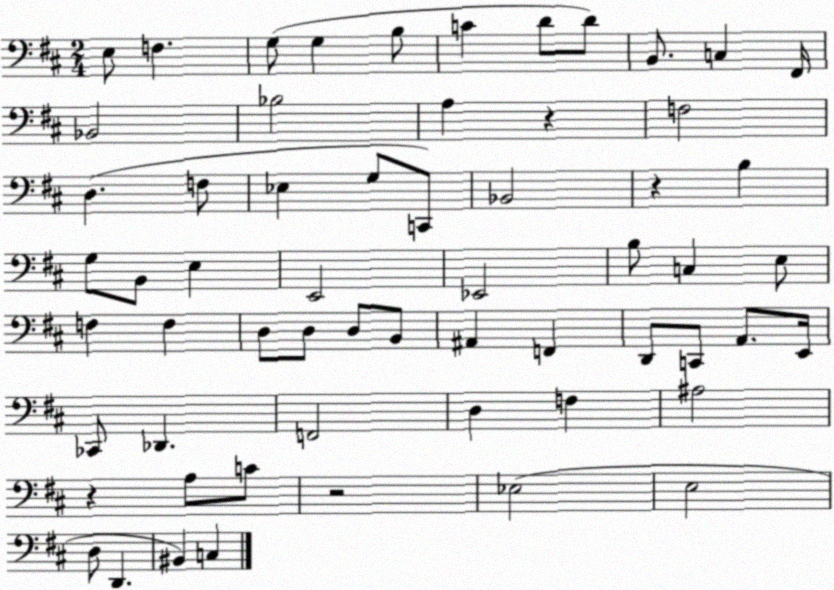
X:1
T:
M:2/4
L:1/8
K:D clef=bass
E, =F,3 | (G, G,2 B, | =C2 D D) | B,,3/2 =C,2 F,,/2 |
_B,,4 | _B,4 | A,2 z2 | =F,4 |
(D,3 =F, | _E,2 G, =C,,) | _B,,4 | z2 B,2 |
G, B,, E,2 | E,,4 | _E,,4 | B, =C,2 E, |
=F,2 =F,2 | D, D, D, B,, | ^A,,2 =F,,2 | D,, =C,, A,,3/2 E,,/2 |
_C,, _D,,3 | =F,,4 | D,2 =F,2 | ^A,4 |
z2 A, =C | z4 | (_E,4 | E,4 |
D, D,,3 | ^B,,2) =C,2 |]